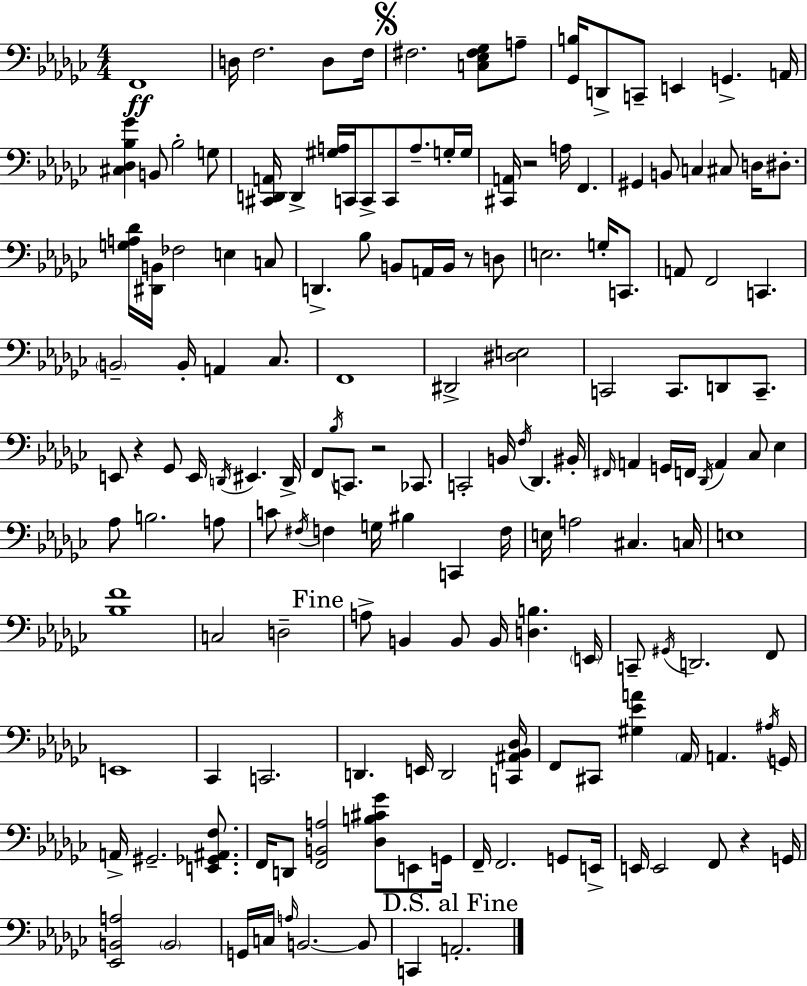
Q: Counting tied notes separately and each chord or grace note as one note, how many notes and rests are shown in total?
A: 160